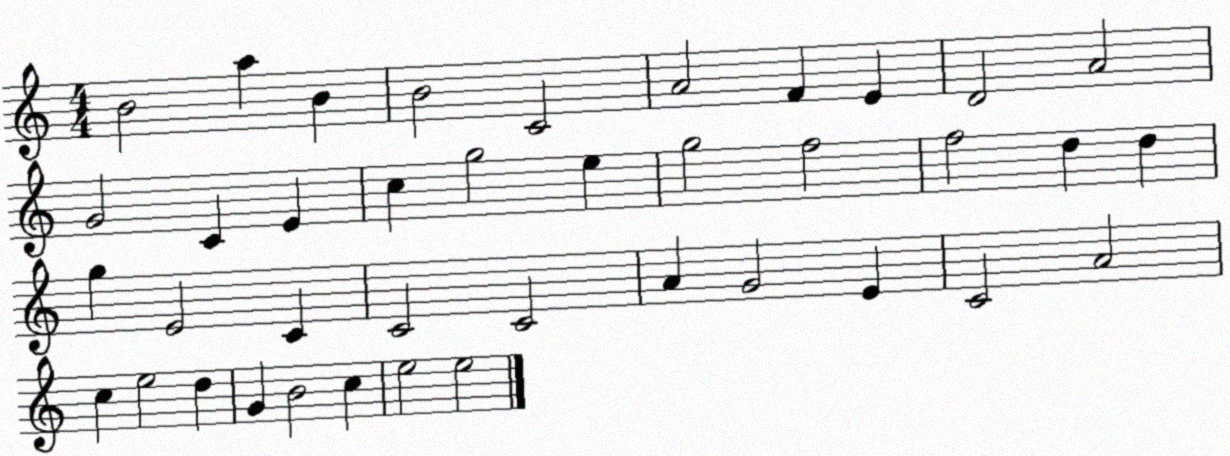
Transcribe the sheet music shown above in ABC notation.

X:1
T:
M:4/4
L:1/8
K:C
B4 a2 B2 | B4 C4 | A4 F2 E2 | D4 A4 |
G4 C2 E2 | c2 g4 e2 | g4 f4 | f4 d2 d2 |
g2 E4 C2 | C4 C4 | A2 G4 E2 | C4 A4 |
c2 e4 d2 | G2 B4 c2 | e4 e4 |]